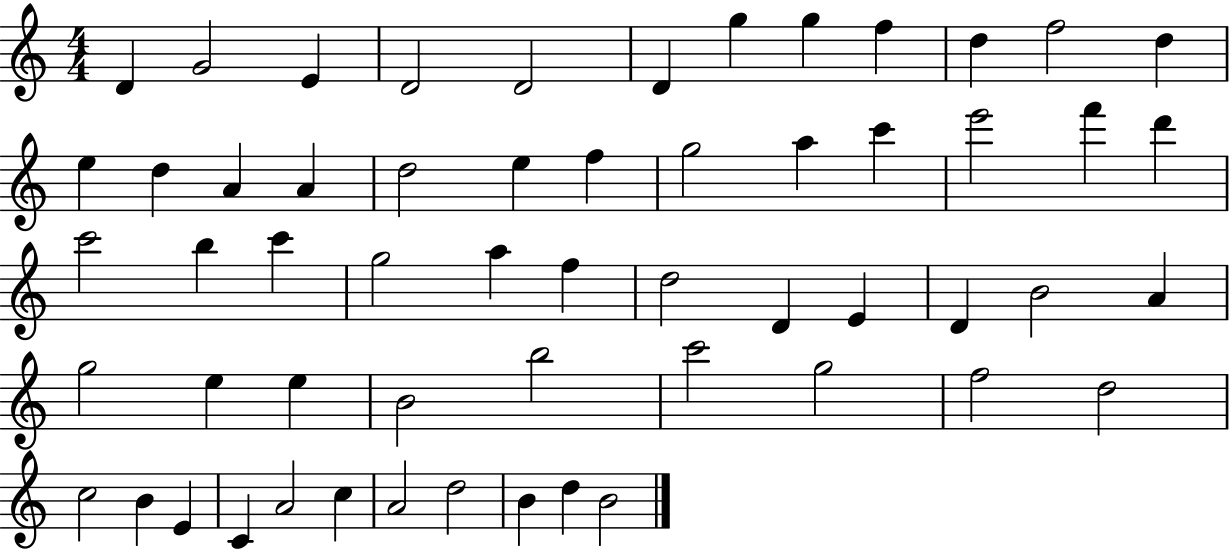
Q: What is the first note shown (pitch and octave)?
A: D4